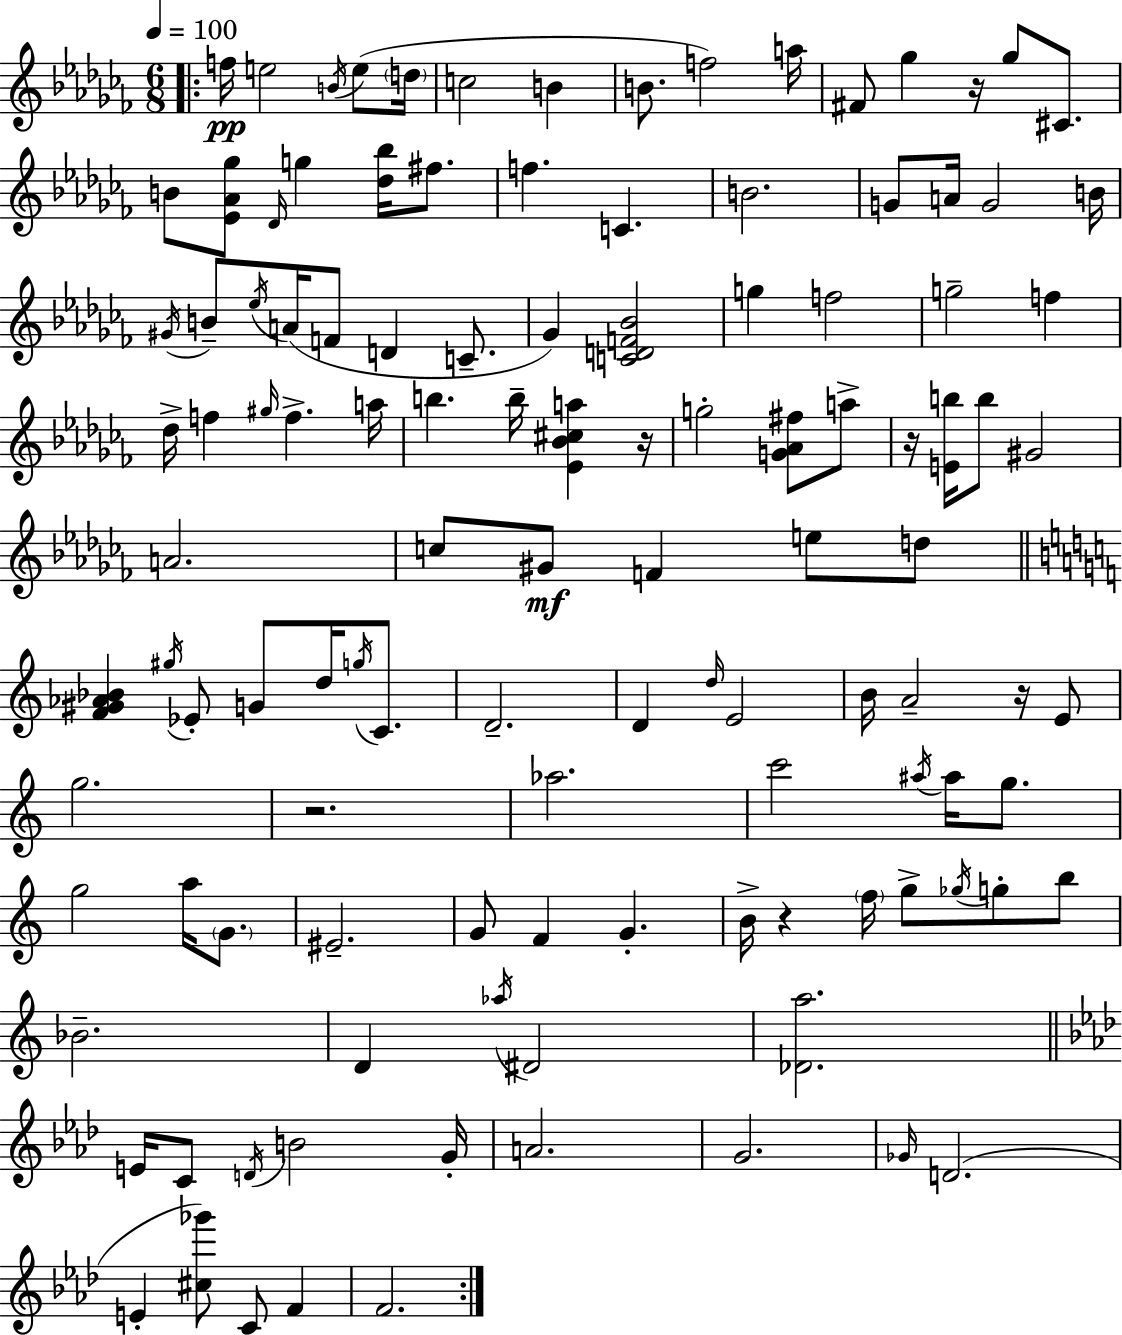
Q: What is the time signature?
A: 6/8